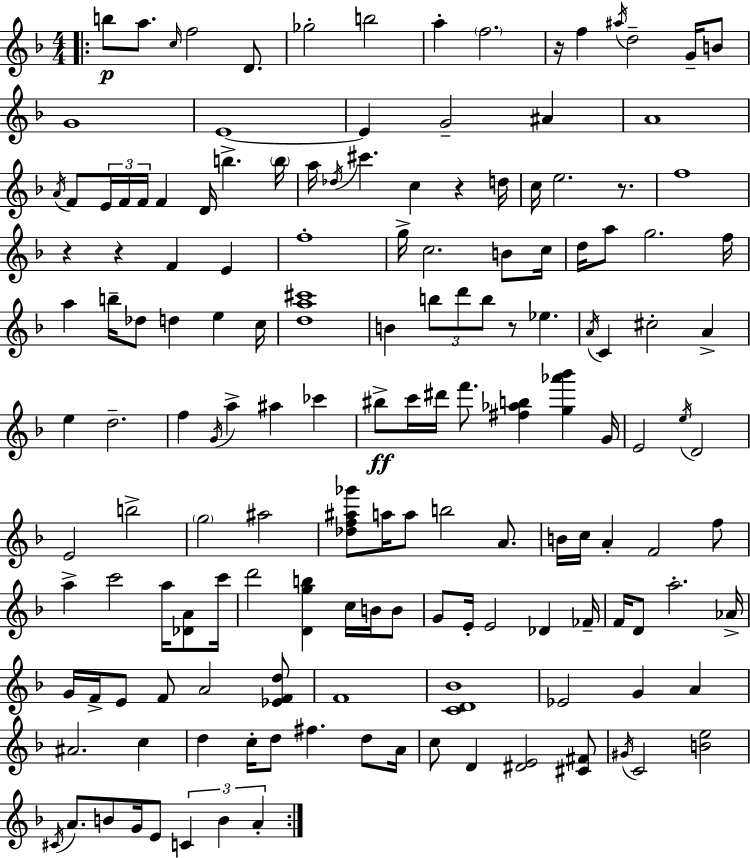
{
  \clef treble
  \numericTimeSignature
  \time 4/4
  \key d \minor
  \repeat volta 2 { \bar ".|:" b''8\p a''8. \grace { c''16 } f''2 d'8. | ges''2-. b''2 | a''4-. \parenthesize f''2. | r16 f''4 \acciaccatura { ais''16 } d''2-- g'16-- b'8 | \break g'1 | e'1~ | e'4 g'2-- ais'4 | a'1 | \break \acciaccatura { a'16 } f'8 \tuplet 3/2 { e'16 f'16 f'16 } f'4 d'16 b''4.-> \parenthesize b''16 | a''16 \acciaccatura { des''16 } cis'''4. c''4 r4 d''16 | c''16 e''2. r8. | f''1 | \break r4 r4 f'4 e'4 | f''1-. | g''16-> c''2. b'8 c''16 | d''16 a''8 g''2. f''16 | \break a''4 b''16-- des''8 d''4 e''4 c''16 | <d'' a'' cis'''>1 | b'4 \tuplet 3/2 { b''8 d'''8 b''8 } r8 ees''4. | \acciaccatura { a'16 } c'4 cis''2-. a'4-> | \break e''4 d''2.-- | f''4 \acciaccatura { g'16 } a''4-> ais''4 ces'''4 | bis''8->\ff c'''16 dis'''16 f'''8. <fis'' aes'' b''>4 <g'' aes''' bes'''>4 g'16 | e'2 \acciaccatura { e''16 } d'2 | \break e'2 b''2-> | \parenthesize g''2 ais''2 | <des'' f'' ais'' ges'''>8 a''16 a''8 b''2 a'8. | b'16 c''16 a'4-. f'2 f''8 | \break a''4-> c'''2 a''16 <des' a'>8 c'''16 | d'''2 <d' g'' b''>4 c''16 b'16 b'8 | g'8 e'16-. e'2 des'4 fes'16-- | f'16 d'8 a''2.-. aes'16-> | \break g'16 f'16-> e'8 f'8 a'2 <ees' f' d''>8 | f'1 | <c' d' bes'>1 | ees'2 g'4 a'4 | \break ais'2. c''4 | d''4 c''16-. d''8 fis''4. d''8 a'16 | c''8 d'4 <dis' e'>2 <cis' fis'>8 | \acciaccatura { gis'16 } c'2 <b' e''>2 | \break \acciaccatura { cis'16 } a'8. b'8 g'16 e'8 \tuplet 3/2 { c'4 b'4 a'4-. } | }
}